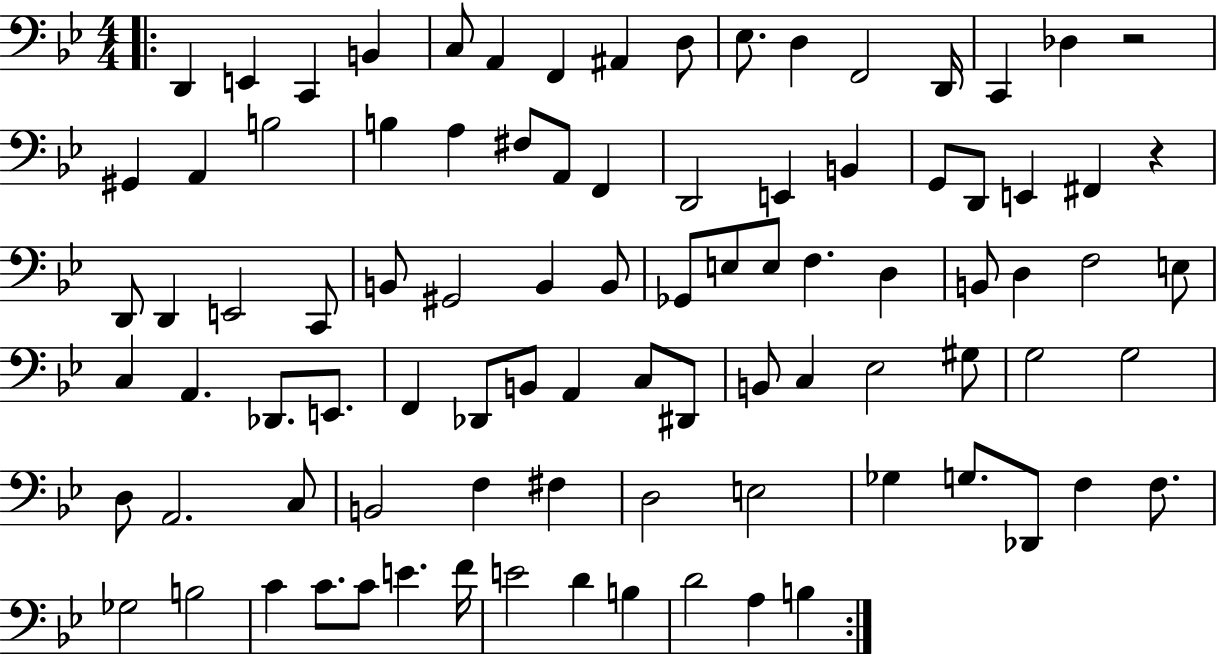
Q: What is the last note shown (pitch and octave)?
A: B3